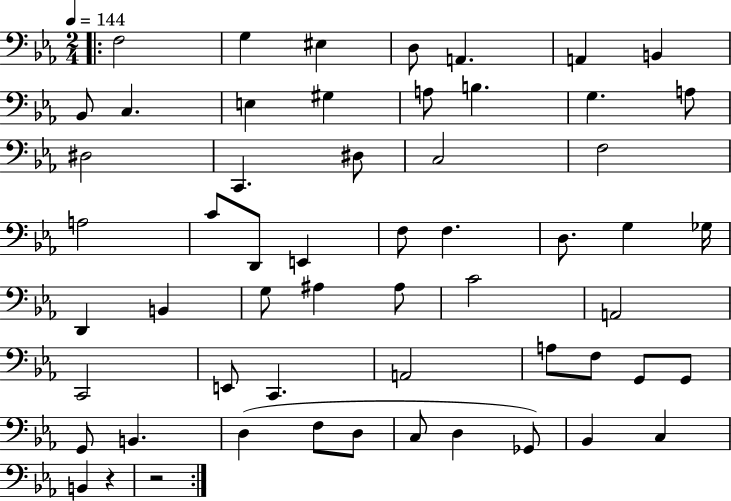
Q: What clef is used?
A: bass